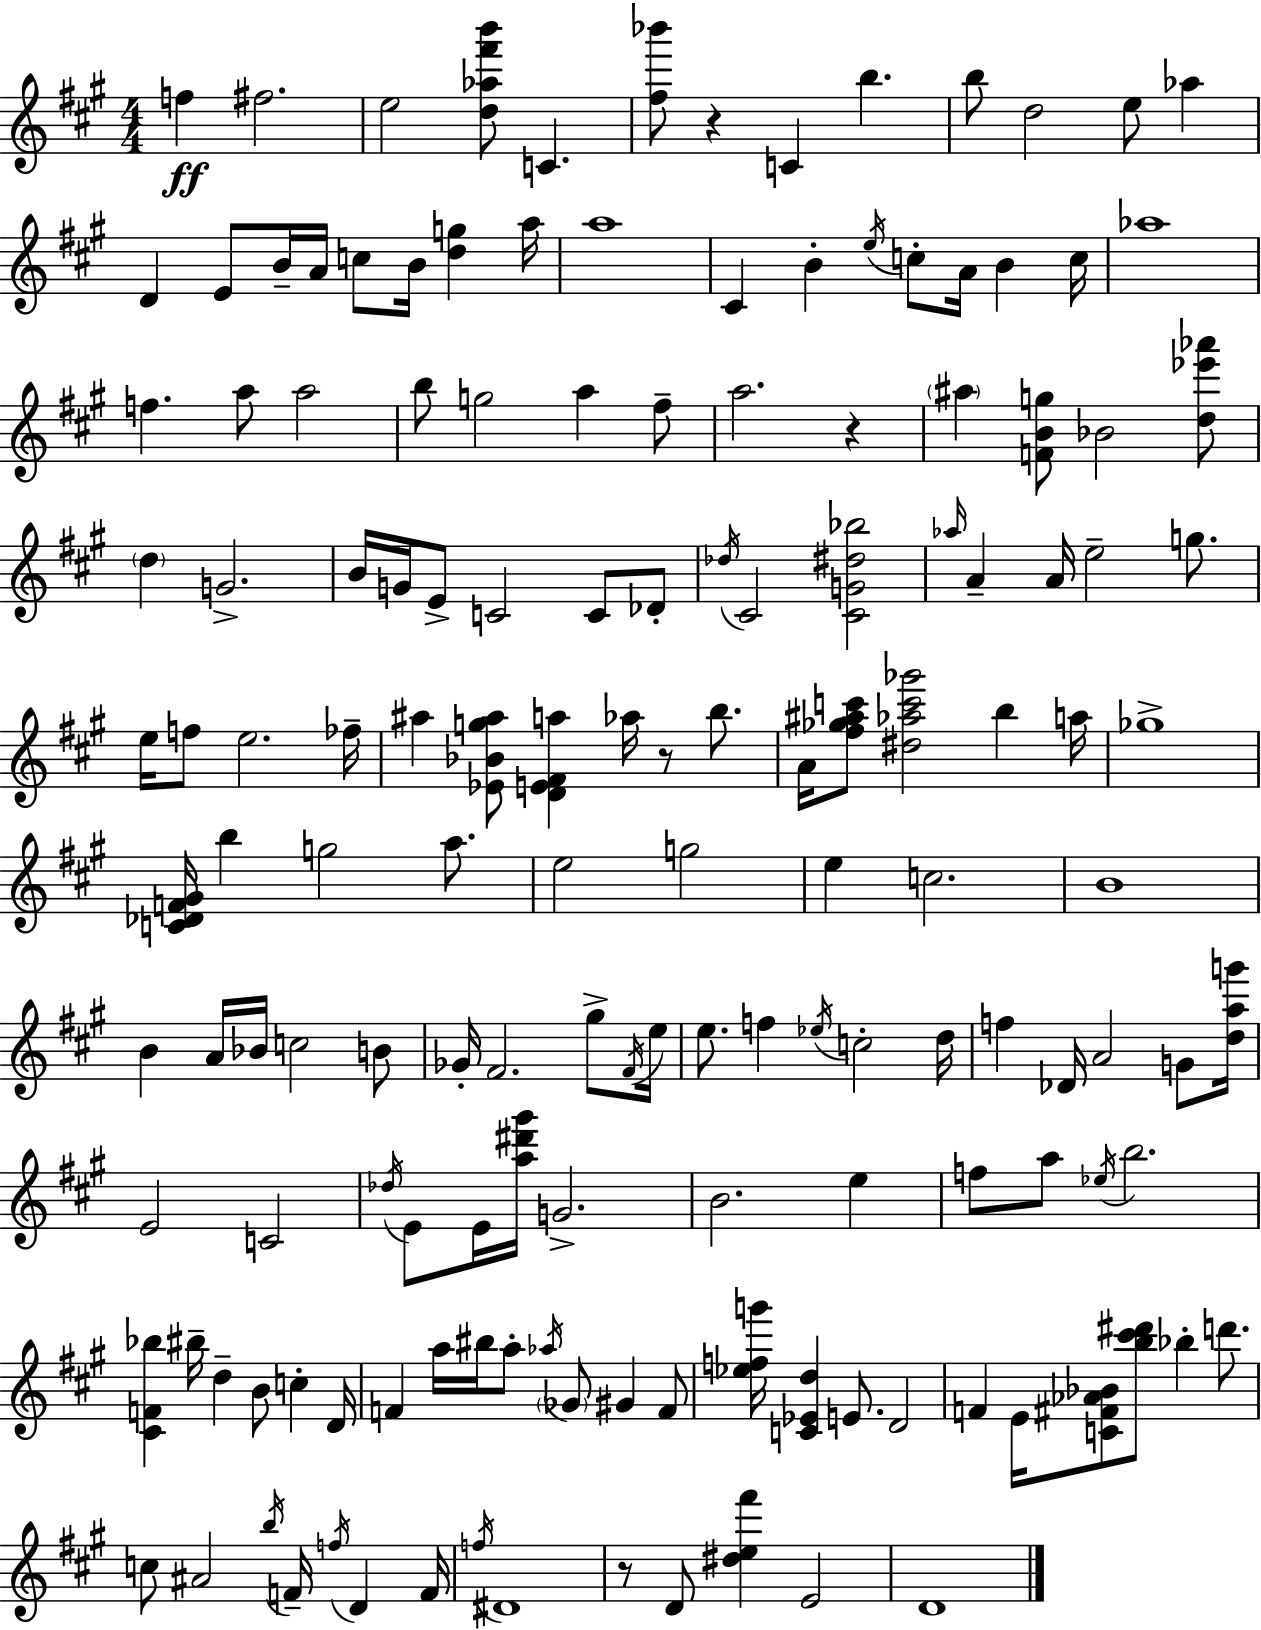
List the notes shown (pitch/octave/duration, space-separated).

F5/q F#5/h. E5/h [D5,Ab5,F#6,B6]/e C4/q. [F#5,Bb6]/e R/q C4/q B5/q. B5/e D5/h E5/e Ab5/q D4/q E4/e B4/s A4/s C5/e B4/s [D5,G5]/q A5/s A5/w C#4/q B4/q {E5/s} C5/e A4/s B4/q C5/s Ab5/w F5/q. A5/e A5/h B5/e G5/h A5/q F#5/e A5/h. R/q A#5/q [F4,B4,G5]/e Bb4/h [D5,Eb6,Ab6]/e D5/q G4/h. B4/s G4/s E4/e C4/h C4/e Db4/e {Db5/s} C#4/h [C#4,G4,D#5,Bb5]/h {Ab5/s} A4/q A4/s E5/h G5/e. E5/s F5/e E5/h. Fb5/s A#5/q [Eb4,Bb4,G5,A#5]/e [D4,E4,F#4,A5]/q Ab5/s R/e B5/e. A4/s [F#5,Gb5,A#5,C6]/e [D#5,Ab5,C6,Gb6]/h B5/q A5/s Gb5/w [C4,Db4,F4,G#4]/s B5/q G5/h A5/e. E5/h G5/h E5/q C5/h. B4/w B4/q A4/s Bb4/s C5/h B4/e Gb4/s F#4/h. G#5/e {F#4/s} E5/s E5/e. F5/q {Eb5/s} C5/h D5/s F5/q Db4/s A4/h G4/e [D5,A5,G6]/s E4/h C4/h {Db5/s} E4/e E4/s [A5,D#6,G#6]/s G4/h. B4/h. E5/q F5/e A5/e {Eb5/s} B5/h. [C#4,F4,Bb5]/q B#5/s D5/q B4/e C5/q D4/s F4/q A5/s B#5/s A5/e {Ab5/s} Gb4/e G#4/q F4/e [Eb5,F5,G6]/s [C4,Eb4,D5]/q E4/e. D4/h F4/q E4/s [C4,F#4,Ab4,Bb4]/e [B5,C#6,D#6]/e Bb5/q D6/e. C5/e A#4/h {B5/s} F4/s {F5/s} D4/q F4/s {F5/s} D#4/w R/e D4/e [D#5,E5,F#6]/q E4/h D4/w